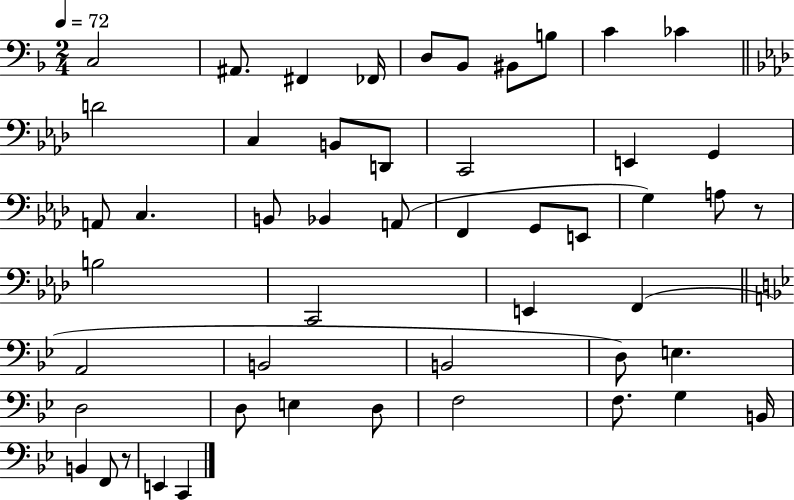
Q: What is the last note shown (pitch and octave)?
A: C2